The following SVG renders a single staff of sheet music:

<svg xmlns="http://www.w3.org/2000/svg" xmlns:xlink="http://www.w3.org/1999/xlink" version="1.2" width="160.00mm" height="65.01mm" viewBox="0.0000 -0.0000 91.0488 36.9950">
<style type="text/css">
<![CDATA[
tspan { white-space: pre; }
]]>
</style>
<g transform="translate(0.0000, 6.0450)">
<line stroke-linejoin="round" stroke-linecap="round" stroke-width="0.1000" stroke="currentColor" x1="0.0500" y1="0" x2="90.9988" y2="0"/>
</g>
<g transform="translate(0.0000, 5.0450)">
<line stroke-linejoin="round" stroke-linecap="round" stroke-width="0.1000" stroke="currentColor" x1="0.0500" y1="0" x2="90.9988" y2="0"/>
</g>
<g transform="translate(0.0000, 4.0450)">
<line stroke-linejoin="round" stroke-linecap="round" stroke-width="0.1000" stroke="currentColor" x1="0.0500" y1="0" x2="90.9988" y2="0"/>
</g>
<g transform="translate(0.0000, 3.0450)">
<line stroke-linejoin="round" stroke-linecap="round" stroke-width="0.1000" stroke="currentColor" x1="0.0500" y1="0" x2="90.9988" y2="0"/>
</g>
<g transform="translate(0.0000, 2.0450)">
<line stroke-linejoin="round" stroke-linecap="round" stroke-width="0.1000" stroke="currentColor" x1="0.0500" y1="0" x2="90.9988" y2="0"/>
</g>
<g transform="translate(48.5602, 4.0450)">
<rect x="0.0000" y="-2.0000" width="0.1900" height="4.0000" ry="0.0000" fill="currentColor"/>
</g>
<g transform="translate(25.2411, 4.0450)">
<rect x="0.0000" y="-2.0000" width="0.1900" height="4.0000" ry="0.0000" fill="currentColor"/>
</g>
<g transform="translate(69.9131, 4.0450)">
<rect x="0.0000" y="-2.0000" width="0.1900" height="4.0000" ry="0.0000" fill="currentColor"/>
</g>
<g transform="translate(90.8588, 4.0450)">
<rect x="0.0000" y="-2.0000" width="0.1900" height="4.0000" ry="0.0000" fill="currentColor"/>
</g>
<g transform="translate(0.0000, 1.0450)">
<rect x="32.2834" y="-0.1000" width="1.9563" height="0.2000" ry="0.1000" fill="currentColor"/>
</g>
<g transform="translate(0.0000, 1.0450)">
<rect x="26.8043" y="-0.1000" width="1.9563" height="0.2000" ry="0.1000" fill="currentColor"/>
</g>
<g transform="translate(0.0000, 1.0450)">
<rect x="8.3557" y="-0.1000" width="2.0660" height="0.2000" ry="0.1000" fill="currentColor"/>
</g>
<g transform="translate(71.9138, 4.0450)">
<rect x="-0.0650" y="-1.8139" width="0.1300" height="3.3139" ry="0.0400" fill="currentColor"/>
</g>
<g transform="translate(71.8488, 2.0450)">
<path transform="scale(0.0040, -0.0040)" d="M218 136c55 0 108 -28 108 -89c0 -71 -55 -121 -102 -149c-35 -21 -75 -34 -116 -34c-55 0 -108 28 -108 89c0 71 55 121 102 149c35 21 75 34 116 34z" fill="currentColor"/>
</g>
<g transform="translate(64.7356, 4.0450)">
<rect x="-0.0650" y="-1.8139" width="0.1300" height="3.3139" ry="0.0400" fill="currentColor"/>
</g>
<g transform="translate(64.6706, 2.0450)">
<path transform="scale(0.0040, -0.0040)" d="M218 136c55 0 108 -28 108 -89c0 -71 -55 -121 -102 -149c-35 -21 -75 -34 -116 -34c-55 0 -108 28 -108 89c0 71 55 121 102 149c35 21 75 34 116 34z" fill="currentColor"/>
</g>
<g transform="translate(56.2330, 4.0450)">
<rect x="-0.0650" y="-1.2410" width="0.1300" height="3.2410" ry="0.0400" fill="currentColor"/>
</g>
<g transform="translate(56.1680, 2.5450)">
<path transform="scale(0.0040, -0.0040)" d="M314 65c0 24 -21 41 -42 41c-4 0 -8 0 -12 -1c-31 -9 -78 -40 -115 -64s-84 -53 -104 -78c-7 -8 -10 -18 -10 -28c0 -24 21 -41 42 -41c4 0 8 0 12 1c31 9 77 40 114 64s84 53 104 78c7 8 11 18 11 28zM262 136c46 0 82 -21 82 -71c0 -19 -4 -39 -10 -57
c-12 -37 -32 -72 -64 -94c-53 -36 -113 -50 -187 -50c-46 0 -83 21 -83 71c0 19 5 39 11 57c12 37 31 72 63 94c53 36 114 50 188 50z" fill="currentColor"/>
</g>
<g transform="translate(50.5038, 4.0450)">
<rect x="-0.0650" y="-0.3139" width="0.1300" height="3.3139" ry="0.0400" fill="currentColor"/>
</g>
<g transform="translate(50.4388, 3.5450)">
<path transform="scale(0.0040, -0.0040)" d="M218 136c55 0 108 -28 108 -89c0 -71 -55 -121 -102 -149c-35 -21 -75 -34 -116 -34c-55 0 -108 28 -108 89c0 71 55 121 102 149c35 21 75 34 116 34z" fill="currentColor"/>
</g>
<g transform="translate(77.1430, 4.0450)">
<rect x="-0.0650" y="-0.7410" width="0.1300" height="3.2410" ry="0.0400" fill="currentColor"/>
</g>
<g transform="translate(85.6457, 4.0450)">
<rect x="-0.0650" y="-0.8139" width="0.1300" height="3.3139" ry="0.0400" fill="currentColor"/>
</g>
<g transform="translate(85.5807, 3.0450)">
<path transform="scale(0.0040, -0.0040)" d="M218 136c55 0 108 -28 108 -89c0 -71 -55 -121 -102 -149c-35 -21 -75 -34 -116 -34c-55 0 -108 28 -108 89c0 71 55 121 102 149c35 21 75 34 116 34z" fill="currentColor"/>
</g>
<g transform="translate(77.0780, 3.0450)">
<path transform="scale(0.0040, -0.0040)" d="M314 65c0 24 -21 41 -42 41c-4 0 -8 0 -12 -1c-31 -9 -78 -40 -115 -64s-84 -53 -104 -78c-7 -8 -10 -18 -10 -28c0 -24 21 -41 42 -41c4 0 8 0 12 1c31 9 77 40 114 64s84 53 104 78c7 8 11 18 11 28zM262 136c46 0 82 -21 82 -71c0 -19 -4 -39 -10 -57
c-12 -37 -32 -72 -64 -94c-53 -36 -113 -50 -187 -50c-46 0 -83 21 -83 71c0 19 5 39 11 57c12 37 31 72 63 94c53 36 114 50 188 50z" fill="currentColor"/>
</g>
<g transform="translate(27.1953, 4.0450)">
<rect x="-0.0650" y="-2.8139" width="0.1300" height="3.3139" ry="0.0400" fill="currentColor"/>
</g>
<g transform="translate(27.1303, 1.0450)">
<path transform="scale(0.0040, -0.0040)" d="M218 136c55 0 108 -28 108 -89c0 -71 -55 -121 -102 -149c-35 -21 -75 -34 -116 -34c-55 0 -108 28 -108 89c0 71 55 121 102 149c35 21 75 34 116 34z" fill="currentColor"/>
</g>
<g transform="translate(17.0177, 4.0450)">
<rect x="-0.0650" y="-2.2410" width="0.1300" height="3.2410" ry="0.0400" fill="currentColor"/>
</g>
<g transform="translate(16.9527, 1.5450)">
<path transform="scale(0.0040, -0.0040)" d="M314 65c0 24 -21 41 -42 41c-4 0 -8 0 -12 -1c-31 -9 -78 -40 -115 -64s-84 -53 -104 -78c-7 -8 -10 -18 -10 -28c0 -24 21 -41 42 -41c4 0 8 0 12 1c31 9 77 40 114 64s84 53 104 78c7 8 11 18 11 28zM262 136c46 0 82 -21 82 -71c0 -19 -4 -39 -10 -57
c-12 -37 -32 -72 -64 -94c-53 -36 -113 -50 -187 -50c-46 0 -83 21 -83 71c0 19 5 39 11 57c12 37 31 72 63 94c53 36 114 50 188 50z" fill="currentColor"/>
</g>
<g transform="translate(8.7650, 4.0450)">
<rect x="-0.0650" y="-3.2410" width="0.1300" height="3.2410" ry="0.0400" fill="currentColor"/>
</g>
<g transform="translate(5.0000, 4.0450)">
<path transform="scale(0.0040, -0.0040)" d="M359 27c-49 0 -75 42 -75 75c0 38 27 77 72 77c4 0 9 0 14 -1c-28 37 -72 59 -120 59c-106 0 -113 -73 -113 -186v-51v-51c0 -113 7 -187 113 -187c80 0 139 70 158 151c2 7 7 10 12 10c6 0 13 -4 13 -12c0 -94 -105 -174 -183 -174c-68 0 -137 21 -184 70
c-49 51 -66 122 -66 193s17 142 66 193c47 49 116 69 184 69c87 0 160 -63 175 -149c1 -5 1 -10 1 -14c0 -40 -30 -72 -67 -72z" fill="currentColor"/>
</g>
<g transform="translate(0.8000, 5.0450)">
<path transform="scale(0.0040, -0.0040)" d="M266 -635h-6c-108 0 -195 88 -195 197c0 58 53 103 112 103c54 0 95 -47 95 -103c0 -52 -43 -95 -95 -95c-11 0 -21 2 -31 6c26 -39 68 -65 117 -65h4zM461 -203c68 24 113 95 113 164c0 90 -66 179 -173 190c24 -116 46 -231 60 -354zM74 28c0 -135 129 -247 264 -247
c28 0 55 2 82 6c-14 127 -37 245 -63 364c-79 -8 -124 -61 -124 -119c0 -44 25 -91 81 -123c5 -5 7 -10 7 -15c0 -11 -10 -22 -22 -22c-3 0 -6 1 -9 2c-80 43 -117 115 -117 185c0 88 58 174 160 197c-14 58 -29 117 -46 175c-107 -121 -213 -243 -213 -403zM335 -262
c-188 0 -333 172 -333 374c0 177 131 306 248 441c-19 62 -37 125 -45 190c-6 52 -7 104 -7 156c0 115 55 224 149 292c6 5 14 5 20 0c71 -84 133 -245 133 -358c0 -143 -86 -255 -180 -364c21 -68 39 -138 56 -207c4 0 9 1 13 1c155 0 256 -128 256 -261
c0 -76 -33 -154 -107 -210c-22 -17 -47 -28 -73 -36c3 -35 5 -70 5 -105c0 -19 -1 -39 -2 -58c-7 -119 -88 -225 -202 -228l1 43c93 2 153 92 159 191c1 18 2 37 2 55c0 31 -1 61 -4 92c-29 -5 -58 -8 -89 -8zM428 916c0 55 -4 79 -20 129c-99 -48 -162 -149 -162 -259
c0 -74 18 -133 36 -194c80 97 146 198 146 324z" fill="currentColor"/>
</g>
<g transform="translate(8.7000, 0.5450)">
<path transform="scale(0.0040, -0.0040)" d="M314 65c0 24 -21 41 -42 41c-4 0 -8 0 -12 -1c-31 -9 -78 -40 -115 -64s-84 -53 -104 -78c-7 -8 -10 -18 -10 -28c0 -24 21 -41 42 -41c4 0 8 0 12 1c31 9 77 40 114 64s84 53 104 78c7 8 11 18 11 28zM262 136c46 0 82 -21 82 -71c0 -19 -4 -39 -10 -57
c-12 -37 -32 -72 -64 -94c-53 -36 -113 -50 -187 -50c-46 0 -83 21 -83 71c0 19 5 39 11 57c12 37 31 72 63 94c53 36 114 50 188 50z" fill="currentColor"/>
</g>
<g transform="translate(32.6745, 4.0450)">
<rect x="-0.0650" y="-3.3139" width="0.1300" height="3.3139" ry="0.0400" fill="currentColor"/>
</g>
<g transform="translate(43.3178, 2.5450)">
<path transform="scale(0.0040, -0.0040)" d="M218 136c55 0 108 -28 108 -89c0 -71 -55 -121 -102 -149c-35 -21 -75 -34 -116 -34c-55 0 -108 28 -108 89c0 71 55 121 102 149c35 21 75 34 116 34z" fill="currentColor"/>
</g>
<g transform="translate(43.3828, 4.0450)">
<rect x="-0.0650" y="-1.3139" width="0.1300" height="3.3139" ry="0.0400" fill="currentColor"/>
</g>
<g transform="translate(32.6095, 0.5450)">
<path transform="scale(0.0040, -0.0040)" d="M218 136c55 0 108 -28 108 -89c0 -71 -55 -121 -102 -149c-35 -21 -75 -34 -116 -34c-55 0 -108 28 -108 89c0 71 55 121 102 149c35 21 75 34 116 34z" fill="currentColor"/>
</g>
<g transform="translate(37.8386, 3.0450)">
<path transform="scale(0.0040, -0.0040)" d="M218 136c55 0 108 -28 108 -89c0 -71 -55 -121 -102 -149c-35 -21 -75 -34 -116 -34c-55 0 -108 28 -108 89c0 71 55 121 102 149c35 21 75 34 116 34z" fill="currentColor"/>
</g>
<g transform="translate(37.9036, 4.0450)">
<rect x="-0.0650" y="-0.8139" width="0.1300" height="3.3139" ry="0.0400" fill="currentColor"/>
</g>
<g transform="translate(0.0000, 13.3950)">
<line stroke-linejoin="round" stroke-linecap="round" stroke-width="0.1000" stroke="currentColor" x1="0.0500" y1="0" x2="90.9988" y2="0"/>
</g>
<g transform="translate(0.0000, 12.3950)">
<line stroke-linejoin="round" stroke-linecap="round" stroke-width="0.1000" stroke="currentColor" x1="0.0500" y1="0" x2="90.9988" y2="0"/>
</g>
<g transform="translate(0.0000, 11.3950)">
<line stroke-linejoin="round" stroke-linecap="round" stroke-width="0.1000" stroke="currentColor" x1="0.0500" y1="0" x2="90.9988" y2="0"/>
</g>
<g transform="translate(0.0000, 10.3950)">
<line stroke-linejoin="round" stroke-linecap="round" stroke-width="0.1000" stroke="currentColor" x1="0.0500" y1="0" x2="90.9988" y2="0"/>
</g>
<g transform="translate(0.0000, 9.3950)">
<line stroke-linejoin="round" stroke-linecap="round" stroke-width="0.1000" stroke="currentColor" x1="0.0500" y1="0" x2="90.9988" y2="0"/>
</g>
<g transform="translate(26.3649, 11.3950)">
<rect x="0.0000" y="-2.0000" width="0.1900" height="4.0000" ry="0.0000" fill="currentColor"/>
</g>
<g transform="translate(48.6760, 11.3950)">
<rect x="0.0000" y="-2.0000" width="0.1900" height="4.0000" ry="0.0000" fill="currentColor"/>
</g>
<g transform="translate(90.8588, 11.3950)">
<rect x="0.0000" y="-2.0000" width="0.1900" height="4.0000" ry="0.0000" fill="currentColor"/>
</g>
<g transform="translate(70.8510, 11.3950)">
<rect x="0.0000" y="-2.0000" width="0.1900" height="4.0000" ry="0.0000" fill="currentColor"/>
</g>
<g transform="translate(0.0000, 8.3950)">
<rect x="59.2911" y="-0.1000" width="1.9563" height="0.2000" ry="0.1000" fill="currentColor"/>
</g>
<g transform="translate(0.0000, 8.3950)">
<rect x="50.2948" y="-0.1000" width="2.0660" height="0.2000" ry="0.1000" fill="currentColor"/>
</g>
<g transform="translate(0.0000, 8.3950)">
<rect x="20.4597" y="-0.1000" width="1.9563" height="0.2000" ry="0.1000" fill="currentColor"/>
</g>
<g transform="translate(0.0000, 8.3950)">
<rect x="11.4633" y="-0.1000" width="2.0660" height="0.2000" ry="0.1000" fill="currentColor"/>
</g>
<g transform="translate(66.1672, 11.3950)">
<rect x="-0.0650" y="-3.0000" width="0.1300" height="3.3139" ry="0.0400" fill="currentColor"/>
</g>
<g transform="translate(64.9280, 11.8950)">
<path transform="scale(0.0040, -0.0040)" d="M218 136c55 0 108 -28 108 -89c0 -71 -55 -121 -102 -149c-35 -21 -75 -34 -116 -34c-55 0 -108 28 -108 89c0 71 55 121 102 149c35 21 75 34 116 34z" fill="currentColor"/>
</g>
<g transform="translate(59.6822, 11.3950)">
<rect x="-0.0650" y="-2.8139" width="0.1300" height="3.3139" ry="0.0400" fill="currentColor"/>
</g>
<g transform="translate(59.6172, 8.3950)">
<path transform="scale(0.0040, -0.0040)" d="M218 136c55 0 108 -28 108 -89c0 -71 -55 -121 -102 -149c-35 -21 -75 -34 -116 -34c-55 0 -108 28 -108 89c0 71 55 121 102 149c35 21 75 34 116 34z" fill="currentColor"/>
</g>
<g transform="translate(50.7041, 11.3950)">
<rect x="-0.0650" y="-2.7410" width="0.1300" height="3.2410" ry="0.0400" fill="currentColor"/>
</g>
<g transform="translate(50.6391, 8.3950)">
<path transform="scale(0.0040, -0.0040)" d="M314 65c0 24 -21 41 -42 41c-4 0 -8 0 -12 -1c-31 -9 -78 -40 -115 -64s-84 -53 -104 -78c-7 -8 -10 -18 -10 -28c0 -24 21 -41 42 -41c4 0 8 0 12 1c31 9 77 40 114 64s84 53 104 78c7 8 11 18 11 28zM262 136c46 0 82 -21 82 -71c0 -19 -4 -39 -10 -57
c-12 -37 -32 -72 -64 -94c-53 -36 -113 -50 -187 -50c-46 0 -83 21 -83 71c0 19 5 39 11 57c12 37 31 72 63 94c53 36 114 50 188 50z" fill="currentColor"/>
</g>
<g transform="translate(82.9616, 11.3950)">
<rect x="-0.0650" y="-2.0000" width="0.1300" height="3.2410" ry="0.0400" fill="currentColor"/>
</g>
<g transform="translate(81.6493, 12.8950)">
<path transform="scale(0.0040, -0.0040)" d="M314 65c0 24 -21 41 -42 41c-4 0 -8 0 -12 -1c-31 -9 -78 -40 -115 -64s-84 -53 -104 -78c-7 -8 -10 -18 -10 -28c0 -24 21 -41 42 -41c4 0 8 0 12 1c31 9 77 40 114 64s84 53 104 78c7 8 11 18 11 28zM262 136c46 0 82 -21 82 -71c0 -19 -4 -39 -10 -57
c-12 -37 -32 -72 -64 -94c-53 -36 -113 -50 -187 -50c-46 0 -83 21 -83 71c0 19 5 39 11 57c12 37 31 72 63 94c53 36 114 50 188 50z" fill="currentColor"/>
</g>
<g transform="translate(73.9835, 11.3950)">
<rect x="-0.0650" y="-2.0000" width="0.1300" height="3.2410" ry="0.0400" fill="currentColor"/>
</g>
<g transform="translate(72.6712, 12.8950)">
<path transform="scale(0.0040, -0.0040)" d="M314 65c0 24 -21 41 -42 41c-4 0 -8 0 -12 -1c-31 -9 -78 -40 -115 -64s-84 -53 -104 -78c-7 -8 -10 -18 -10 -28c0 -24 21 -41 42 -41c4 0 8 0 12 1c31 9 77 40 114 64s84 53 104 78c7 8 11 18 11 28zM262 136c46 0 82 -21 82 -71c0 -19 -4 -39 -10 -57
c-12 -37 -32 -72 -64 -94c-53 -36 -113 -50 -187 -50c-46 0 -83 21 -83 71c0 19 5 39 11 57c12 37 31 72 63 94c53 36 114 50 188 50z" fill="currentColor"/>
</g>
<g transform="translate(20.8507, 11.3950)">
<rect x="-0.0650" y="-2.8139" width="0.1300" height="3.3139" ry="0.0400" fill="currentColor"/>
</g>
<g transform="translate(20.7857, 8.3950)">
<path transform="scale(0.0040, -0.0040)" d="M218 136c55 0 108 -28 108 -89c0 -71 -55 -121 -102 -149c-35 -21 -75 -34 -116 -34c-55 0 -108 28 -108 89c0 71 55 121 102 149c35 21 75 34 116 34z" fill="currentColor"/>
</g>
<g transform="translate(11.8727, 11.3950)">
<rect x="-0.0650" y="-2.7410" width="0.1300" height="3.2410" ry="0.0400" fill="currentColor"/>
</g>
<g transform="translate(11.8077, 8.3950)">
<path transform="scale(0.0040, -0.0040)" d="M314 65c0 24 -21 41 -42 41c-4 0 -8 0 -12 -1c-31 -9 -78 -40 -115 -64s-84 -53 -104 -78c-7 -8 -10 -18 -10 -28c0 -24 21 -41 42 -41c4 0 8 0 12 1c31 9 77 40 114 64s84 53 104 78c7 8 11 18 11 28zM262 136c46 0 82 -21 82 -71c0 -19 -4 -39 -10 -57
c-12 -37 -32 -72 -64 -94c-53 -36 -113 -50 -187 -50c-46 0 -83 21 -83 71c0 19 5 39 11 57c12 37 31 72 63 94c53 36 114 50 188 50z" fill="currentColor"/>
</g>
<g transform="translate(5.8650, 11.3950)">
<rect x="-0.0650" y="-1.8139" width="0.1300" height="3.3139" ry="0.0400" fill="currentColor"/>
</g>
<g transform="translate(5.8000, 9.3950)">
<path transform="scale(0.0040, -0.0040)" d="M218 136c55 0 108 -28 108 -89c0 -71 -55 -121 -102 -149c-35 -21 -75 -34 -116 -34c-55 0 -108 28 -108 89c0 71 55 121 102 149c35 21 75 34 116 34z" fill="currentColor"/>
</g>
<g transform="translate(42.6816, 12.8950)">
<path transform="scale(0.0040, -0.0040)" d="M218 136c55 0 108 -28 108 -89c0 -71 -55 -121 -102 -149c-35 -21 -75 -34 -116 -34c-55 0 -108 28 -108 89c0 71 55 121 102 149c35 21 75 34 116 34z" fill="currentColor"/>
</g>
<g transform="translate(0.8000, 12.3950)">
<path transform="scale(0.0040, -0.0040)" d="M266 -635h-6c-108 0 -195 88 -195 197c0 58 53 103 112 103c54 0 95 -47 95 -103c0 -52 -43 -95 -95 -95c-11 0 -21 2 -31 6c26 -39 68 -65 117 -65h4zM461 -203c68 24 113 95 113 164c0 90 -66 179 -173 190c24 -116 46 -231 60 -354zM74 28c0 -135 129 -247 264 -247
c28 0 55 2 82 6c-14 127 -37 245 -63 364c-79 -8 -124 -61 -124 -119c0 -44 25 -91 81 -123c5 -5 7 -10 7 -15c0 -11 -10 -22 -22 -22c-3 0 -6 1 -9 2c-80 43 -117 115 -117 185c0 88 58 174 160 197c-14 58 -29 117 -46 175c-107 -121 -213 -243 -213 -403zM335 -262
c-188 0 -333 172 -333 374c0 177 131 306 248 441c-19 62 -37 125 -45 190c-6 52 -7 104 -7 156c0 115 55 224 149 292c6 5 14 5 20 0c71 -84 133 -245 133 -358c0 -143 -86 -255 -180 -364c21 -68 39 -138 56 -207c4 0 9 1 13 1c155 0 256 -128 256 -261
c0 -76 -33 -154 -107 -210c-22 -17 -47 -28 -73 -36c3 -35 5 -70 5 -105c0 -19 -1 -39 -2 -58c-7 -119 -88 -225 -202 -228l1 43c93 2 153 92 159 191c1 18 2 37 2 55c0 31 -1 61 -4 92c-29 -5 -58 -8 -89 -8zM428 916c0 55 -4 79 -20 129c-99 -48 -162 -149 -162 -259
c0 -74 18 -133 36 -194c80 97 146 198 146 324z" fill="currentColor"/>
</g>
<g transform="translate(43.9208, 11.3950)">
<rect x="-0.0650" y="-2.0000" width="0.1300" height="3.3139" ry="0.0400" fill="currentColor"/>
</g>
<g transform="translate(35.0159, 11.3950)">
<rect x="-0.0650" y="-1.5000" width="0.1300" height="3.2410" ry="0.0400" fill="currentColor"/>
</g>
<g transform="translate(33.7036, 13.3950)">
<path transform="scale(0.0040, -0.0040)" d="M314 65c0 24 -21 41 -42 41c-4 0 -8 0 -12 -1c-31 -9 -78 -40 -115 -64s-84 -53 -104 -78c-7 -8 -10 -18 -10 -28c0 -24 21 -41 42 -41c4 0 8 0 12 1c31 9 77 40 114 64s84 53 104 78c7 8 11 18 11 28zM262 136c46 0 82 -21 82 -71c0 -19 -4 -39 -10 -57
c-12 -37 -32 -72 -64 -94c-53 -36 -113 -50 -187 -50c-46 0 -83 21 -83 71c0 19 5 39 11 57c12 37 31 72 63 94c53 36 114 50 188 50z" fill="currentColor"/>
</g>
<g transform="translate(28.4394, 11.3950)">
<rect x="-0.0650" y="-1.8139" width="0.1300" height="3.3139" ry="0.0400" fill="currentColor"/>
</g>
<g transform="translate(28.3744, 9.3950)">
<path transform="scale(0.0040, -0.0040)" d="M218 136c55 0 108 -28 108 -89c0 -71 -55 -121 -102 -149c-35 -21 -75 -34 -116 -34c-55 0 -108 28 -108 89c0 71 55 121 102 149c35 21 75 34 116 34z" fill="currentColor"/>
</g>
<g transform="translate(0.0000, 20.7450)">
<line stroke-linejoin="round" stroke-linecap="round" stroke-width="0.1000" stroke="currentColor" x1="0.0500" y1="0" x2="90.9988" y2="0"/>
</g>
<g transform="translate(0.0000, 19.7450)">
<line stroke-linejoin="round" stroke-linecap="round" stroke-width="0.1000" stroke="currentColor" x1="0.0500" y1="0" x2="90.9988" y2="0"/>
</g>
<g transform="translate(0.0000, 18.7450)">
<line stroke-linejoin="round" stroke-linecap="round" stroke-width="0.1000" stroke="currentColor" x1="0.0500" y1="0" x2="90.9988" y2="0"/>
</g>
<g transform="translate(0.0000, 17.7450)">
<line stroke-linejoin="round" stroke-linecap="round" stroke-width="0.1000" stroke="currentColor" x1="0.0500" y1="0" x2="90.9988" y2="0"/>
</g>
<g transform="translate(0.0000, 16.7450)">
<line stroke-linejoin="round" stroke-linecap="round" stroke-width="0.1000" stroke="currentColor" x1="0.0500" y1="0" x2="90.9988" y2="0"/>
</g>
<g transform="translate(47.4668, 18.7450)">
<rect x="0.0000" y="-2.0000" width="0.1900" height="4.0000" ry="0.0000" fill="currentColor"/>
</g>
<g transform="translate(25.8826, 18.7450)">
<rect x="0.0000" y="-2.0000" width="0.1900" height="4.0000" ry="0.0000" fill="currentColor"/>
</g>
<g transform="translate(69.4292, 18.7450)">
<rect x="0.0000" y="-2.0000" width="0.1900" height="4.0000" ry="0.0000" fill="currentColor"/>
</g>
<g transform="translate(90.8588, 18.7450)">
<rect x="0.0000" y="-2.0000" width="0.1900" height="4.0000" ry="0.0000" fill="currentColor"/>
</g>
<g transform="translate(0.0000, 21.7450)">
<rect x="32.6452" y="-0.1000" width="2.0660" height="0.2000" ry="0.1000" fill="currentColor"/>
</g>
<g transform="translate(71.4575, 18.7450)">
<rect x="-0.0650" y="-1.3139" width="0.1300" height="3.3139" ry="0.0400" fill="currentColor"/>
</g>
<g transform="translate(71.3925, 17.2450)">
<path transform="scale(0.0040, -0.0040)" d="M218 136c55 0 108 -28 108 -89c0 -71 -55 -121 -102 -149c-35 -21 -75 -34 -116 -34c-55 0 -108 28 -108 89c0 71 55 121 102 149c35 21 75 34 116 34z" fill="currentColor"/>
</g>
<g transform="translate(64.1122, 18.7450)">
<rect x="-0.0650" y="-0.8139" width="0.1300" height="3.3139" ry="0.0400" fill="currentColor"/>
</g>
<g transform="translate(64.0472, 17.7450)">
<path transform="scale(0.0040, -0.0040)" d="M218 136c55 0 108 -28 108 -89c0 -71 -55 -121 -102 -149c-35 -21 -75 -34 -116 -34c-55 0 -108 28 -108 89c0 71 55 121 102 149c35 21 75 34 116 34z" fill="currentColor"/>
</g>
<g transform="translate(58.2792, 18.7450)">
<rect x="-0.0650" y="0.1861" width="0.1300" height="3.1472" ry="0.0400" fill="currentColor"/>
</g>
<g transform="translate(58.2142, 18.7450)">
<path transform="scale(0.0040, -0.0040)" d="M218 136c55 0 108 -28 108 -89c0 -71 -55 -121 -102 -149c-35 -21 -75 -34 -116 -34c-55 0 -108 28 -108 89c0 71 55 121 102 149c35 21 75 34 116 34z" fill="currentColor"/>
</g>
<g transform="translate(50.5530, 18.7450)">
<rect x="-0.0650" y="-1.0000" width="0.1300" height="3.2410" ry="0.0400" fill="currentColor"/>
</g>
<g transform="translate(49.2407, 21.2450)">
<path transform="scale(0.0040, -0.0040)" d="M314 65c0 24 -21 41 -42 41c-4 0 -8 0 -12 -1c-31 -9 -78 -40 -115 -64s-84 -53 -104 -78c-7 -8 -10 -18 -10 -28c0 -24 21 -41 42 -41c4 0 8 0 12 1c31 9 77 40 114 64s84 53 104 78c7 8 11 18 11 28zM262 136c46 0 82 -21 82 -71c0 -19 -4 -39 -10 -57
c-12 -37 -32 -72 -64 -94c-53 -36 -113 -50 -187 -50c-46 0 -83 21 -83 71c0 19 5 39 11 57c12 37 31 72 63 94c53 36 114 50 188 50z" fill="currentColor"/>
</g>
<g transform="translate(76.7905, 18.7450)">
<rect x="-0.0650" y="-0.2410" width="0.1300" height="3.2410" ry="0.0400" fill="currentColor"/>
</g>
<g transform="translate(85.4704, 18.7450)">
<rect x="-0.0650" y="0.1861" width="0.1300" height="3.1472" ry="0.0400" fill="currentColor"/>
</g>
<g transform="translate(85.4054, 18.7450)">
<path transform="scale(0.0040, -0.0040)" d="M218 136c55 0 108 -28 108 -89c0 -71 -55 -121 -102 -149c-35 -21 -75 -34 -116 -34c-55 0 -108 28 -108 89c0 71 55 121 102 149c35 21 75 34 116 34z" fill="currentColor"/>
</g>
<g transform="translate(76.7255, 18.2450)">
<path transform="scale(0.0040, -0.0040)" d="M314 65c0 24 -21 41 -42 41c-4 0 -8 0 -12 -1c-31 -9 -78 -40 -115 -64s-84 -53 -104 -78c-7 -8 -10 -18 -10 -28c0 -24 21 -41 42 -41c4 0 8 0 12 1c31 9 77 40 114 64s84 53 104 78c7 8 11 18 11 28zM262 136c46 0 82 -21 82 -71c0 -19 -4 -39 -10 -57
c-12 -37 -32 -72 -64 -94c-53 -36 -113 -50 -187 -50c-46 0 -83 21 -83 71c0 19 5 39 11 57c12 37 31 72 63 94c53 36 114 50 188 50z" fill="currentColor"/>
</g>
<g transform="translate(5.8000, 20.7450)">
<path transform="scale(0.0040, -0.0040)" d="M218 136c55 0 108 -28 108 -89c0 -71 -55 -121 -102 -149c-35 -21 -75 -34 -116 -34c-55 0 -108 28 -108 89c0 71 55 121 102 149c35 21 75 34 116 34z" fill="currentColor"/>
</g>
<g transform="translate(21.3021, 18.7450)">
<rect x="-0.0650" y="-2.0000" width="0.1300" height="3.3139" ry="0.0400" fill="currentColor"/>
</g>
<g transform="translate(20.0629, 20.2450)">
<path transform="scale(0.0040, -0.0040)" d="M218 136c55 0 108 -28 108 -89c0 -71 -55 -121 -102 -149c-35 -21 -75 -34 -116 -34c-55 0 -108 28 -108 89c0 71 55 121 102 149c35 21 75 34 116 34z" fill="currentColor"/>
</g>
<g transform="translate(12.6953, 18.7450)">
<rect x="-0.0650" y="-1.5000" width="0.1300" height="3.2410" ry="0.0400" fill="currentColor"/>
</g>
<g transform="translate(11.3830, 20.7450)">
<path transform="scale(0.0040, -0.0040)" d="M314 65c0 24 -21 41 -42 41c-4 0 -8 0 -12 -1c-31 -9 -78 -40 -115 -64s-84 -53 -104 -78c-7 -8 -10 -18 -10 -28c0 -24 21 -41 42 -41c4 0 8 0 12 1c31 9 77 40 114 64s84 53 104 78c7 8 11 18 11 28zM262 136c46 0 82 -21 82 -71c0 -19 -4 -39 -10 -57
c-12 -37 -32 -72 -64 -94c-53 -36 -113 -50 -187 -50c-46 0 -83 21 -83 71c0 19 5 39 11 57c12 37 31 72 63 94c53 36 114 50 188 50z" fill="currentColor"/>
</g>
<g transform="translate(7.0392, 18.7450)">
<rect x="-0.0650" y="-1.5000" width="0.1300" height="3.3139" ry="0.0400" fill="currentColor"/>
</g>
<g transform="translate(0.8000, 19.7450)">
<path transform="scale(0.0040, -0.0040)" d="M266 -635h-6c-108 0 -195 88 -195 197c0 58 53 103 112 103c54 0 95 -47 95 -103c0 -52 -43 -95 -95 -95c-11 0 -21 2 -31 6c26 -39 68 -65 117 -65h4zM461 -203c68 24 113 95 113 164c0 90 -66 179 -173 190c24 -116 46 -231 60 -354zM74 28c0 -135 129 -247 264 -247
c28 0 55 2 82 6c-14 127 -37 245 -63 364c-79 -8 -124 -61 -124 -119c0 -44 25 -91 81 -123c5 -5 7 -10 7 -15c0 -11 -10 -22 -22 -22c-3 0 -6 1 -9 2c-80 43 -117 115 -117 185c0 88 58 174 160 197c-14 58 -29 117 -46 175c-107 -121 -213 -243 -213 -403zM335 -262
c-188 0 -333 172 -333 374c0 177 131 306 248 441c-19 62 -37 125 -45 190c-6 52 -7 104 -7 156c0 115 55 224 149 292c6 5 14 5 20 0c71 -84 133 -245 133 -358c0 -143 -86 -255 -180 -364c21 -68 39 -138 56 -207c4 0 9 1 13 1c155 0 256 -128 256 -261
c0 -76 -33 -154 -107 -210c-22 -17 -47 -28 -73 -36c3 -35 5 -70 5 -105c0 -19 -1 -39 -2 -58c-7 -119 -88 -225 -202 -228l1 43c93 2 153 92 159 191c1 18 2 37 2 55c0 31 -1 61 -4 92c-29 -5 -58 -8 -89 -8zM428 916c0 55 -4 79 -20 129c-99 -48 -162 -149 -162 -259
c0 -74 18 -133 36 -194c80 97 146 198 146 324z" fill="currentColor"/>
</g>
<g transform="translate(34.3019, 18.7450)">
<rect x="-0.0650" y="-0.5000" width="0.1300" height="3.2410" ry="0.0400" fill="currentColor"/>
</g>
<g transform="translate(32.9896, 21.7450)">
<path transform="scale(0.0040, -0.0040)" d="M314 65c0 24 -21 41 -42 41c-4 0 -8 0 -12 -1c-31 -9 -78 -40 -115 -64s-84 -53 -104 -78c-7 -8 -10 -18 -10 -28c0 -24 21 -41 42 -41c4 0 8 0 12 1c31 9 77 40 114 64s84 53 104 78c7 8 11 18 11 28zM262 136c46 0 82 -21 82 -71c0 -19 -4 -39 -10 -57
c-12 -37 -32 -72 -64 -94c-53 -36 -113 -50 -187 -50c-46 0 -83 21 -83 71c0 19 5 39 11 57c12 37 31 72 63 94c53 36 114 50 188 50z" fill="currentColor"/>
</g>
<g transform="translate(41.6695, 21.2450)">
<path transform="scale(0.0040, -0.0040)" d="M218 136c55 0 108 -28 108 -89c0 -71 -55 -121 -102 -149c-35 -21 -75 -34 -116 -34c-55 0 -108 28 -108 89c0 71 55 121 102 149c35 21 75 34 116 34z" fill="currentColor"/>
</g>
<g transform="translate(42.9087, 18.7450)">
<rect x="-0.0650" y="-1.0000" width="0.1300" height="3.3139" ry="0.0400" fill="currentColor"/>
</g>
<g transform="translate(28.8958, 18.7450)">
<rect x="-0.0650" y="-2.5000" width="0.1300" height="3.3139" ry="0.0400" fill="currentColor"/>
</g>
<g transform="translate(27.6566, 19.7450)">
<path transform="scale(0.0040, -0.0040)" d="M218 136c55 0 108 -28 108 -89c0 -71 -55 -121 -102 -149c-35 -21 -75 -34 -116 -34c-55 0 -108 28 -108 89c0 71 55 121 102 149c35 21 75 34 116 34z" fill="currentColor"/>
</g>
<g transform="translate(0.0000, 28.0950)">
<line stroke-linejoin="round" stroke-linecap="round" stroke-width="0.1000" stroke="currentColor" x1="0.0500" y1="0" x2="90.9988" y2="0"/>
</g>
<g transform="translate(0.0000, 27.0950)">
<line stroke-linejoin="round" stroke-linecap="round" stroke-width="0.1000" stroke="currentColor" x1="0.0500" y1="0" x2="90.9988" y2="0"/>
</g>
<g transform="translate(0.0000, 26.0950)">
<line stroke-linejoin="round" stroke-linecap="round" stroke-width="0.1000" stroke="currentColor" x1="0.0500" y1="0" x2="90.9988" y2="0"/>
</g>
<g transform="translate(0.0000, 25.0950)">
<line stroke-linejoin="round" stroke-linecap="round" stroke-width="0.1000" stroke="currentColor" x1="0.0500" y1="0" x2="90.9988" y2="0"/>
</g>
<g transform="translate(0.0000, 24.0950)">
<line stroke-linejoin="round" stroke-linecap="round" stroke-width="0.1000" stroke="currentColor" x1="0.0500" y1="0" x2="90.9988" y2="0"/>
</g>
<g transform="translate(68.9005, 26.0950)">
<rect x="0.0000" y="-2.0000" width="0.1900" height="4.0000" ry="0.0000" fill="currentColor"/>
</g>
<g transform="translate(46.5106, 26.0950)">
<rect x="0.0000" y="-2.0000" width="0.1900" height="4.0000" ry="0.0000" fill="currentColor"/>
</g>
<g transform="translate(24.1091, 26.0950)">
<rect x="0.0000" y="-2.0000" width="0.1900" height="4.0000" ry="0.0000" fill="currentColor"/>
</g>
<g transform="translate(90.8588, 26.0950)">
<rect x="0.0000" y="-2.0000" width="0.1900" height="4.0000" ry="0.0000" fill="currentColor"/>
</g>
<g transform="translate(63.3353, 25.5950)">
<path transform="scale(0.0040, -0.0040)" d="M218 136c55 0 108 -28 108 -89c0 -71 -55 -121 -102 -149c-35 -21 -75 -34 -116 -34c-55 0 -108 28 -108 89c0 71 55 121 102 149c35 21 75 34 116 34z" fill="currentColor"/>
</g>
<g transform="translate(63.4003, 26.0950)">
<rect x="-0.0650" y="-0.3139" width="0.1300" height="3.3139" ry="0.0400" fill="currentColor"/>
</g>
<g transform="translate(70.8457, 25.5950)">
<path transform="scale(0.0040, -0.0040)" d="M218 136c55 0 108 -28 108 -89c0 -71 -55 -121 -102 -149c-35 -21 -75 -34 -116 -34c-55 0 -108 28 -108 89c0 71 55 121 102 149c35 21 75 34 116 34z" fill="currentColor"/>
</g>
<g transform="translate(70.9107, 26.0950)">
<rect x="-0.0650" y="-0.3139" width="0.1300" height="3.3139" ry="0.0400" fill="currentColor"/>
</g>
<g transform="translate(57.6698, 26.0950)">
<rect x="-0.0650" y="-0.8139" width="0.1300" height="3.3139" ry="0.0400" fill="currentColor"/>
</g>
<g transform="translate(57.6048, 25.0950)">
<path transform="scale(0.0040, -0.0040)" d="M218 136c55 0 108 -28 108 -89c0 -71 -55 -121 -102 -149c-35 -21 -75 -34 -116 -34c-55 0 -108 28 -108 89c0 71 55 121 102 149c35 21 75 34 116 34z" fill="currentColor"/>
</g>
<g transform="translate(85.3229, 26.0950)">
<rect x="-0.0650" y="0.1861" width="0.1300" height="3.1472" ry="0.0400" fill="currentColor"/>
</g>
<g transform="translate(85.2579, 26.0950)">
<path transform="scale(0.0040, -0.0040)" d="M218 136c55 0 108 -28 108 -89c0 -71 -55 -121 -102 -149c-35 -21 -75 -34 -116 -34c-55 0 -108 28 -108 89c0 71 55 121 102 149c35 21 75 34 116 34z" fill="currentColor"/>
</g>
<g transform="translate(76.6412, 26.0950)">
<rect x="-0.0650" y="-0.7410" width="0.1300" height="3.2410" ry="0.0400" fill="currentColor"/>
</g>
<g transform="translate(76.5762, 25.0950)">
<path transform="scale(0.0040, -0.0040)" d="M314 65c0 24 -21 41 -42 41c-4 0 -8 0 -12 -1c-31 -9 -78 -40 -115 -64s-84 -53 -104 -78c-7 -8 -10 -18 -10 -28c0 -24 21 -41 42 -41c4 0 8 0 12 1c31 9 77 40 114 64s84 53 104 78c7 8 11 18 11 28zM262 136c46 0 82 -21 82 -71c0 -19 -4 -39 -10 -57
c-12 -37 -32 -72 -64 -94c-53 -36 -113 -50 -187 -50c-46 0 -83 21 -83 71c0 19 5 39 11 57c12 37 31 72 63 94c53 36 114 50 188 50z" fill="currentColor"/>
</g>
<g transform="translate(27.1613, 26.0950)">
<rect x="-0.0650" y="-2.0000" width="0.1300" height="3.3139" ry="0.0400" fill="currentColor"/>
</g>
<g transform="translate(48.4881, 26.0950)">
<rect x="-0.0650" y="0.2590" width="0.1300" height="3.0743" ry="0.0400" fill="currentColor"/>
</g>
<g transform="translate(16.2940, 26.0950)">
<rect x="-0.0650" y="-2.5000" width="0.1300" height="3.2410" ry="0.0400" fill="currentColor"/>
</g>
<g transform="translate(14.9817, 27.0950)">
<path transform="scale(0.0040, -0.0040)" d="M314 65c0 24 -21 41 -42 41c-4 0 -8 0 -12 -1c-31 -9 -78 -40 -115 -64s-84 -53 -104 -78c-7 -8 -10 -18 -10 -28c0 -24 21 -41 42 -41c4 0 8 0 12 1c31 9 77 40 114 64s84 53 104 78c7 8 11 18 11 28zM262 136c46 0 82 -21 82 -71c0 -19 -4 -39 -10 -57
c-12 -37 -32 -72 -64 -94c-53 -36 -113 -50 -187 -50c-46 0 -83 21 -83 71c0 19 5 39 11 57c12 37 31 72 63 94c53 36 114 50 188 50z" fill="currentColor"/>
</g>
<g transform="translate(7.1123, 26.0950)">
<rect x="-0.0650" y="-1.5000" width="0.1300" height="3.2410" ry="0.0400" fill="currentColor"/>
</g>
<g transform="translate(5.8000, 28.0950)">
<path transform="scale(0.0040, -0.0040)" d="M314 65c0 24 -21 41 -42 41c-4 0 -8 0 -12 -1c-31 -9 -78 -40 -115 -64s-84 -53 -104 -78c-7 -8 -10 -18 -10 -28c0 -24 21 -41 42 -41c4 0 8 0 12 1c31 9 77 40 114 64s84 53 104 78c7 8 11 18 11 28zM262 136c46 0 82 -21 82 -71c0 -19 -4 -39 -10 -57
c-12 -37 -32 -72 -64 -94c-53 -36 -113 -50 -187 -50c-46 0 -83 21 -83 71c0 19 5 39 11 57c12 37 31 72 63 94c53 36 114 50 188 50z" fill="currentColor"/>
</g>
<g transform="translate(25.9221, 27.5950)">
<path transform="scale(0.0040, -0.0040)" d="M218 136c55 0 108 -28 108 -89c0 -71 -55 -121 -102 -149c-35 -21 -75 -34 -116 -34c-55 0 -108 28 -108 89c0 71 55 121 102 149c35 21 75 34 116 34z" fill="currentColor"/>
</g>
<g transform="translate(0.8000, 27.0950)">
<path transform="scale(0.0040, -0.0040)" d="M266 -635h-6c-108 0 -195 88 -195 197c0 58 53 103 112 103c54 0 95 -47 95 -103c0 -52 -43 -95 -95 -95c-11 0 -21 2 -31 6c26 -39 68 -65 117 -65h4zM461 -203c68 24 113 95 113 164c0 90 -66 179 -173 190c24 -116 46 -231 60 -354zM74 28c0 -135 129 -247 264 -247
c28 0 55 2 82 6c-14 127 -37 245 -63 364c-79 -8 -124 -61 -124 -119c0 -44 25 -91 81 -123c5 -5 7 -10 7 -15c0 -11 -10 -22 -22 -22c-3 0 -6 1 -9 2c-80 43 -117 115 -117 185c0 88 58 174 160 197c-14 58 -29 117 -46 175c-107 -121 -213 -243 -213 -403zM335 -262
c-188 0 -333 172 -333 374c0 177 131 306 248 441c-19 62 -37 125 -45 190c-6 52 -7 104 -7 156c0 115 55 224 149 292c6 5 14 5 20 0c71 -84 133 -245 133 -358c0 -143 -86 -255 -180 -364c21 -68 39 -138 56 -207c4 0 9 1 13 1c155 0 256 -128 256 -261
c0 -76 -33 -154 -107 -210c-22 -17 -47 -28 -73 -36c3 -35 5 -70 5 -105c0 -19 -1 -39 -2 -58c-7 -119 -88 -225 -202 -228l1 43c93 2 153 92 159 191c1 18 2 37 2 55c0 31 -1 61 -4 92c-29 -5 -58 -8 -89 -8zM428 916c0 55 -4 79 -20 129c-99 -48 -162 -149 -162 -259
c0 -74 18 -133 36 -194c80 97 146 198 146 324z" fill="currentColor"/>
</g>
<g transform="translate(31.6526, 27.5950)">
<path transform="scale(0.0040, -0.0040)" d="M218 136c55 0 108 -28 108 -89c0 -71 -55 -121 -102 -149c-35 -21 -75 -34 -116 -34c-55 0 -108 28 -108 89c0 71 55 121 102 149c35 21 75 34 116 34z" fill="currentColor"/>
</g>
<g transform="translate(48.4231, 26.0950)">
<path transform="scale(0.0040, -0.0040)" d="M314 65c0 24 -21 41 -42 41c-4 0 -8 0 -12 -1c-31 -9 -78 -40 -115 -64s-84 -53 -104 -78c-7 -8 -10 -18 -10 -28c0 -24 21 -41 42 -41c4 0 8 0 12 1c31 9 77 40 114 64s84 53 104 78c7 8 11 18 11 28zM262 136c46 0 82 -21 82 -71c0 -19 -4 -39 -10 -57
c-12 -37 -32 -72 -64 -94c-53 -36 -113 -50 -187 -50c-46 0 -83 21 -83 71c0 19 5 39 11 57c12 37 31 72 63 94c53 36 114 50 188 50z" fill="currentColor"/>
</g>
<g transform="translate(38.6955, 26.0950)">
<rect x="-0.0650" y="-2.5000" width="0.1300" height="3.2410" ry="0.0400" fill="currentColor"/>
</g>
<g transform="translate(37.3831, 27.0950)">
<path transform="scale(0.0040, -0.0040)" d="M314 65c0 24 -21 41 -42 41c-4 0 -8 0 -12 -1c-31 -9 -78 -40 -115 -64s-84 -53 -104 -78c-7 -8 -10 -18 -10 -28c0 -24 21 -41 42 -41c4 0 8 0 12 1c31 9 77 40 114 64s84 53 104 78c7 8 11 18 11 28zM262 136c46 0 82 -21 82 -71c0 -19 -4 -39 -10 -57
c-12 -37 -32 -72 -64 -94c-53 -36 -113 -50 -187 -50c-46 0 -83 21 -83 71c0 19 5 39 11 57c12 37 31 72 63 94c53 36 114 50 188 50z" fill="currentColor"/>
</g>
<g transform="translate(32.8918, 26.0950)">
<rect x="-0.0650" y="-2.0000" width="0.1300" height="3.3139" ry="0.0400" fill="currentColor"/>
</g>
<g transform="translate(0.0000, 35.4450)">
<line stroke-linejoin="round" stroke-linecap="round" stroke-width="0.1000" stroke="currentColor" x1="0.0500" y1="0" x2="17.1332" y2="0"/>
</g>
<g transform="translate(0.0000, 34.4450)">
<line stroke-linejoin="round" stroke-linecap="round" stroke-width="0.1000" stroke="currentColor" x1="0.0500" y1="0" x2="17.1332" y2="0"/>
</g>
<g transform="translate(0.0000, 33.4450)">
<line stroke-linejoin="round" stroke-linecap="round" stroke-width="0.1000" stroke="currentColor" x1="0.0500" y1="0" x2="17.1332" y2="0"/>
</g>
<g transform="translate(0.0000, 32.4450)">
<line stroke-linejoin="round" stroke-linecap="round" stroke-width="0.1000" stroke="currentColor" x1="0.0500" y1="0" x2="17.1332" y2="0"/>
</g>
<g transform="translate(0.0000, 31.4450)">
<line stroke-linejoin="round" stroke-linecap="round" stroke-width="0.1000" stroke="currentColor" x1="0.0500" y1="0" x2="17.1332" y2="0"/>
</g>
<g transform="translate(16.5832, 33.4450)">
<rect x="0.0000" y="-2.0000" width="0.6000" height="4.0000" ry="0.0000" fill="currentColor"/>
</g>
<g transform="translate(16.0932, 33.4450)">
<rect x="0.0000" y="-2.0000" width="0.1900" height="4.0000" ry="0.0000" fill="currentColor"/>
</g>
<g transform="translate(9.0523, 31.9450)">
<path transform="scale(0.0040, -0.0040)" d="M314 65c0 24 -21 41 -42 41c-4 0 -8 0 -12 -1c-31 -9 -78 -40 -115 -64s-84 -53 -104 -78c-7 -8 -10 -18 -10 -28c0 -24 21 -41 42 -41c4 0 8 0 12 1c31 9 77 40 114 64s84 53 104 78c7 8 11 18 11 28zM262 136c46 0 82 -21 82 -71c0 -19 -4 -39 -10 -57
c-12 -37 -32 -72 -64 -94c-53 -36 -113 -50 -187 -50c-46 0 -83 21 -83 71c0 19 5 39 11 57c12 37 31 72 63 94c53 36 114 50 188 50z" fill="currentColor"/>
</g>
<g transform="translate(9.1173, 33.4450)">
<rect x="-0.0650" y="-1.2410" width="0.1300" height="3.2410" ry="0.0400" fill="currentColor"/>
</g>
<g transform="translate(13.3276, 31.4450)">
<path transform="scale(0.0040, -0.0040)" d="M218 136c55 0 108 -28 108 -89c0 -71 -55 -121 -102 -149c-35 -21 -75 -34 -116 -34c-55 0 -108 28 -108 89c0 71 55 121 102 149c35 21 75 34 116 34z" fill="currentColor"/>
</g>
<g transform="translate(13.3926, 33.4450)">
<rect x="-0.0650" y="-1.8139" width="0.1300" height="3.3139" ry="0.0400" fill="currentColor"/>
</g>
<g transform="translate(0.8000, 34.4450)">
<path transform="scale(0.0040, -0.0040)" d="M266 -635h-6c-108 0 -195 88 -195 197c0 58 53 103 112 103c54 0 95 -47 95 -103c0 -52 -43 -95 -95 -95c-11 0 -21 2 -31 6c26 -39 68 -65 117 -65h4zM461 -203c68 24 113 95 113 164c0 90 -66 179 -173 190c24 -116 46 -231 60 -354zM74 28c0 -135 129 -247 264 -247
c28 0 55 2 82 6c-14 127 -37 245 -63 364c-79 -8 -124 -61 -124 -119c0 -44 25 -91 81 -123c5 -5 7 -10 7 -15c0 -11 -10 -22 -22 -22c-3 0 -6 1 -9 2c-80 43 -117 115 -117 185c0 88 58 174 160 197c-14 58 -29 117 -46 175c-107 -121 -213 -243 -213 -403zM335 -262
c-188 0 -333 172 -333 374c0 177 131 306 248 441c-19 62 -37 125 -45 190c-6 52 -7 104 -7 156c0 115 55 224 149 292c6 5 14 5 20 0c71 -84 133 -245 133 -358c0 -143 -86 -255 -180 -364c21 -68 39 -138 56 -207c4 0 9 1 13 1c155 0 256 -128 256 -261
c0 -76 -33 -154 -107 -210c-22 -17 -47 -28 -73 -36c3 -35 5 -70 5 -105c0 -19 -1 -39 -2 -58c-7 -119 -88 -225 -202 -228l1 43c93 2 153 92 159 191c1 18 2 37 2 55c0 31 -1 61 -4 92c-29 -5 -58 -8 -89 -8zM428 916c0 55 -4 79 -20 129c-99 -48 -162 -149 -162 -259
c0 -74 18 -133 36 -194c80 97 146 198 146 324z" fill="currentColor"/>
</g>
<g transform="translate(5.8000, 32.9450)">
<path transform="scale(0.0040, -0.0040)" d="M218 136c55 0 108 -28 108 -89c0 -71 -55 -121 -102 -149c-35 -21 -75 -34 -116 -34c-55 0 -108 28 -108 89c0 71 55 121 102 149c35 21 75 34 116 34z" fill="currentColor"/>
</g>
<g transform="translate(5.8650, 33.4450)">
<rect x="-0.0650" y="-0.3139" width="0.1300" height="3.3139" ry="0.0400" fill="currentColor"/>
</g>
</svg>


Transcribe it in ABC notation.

X:1
T:
M:C
L:1/8
K:C
b4 g4 | a2 b2 d2 e2 | c2 e4 f2 | f2 d4 d2 |
f2 a4 a2 | f2 E4 F2 | a4 a2 A2 | F4 F4 |
E2 E4 F2 | G2 C4 D2 | D4 B2 d2 | e2 c4 B2 |
E4 G4 | F2 F2 G4 | B4 d2 c2 | c2 d4 B2 |
c2 e4 f2 |]